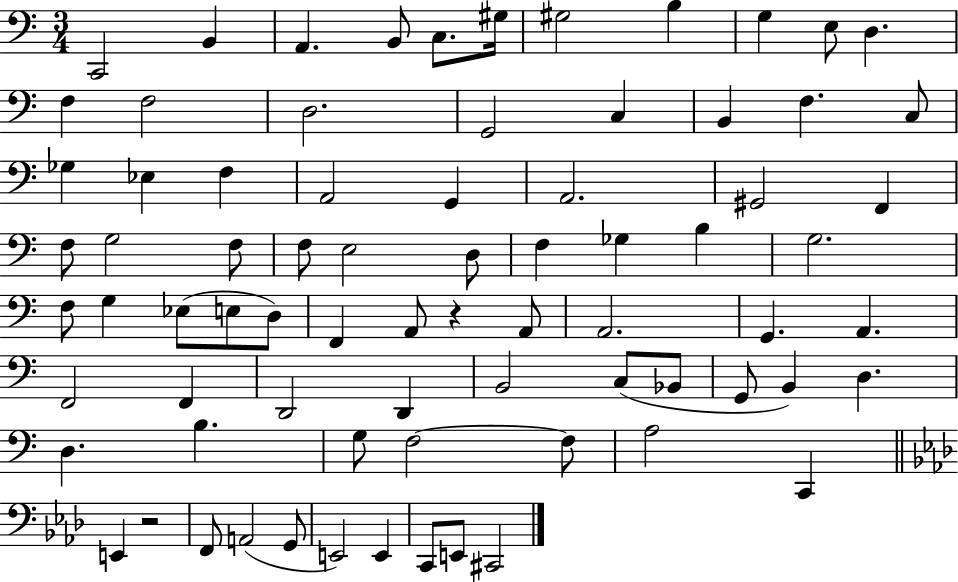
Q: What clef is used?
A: bass